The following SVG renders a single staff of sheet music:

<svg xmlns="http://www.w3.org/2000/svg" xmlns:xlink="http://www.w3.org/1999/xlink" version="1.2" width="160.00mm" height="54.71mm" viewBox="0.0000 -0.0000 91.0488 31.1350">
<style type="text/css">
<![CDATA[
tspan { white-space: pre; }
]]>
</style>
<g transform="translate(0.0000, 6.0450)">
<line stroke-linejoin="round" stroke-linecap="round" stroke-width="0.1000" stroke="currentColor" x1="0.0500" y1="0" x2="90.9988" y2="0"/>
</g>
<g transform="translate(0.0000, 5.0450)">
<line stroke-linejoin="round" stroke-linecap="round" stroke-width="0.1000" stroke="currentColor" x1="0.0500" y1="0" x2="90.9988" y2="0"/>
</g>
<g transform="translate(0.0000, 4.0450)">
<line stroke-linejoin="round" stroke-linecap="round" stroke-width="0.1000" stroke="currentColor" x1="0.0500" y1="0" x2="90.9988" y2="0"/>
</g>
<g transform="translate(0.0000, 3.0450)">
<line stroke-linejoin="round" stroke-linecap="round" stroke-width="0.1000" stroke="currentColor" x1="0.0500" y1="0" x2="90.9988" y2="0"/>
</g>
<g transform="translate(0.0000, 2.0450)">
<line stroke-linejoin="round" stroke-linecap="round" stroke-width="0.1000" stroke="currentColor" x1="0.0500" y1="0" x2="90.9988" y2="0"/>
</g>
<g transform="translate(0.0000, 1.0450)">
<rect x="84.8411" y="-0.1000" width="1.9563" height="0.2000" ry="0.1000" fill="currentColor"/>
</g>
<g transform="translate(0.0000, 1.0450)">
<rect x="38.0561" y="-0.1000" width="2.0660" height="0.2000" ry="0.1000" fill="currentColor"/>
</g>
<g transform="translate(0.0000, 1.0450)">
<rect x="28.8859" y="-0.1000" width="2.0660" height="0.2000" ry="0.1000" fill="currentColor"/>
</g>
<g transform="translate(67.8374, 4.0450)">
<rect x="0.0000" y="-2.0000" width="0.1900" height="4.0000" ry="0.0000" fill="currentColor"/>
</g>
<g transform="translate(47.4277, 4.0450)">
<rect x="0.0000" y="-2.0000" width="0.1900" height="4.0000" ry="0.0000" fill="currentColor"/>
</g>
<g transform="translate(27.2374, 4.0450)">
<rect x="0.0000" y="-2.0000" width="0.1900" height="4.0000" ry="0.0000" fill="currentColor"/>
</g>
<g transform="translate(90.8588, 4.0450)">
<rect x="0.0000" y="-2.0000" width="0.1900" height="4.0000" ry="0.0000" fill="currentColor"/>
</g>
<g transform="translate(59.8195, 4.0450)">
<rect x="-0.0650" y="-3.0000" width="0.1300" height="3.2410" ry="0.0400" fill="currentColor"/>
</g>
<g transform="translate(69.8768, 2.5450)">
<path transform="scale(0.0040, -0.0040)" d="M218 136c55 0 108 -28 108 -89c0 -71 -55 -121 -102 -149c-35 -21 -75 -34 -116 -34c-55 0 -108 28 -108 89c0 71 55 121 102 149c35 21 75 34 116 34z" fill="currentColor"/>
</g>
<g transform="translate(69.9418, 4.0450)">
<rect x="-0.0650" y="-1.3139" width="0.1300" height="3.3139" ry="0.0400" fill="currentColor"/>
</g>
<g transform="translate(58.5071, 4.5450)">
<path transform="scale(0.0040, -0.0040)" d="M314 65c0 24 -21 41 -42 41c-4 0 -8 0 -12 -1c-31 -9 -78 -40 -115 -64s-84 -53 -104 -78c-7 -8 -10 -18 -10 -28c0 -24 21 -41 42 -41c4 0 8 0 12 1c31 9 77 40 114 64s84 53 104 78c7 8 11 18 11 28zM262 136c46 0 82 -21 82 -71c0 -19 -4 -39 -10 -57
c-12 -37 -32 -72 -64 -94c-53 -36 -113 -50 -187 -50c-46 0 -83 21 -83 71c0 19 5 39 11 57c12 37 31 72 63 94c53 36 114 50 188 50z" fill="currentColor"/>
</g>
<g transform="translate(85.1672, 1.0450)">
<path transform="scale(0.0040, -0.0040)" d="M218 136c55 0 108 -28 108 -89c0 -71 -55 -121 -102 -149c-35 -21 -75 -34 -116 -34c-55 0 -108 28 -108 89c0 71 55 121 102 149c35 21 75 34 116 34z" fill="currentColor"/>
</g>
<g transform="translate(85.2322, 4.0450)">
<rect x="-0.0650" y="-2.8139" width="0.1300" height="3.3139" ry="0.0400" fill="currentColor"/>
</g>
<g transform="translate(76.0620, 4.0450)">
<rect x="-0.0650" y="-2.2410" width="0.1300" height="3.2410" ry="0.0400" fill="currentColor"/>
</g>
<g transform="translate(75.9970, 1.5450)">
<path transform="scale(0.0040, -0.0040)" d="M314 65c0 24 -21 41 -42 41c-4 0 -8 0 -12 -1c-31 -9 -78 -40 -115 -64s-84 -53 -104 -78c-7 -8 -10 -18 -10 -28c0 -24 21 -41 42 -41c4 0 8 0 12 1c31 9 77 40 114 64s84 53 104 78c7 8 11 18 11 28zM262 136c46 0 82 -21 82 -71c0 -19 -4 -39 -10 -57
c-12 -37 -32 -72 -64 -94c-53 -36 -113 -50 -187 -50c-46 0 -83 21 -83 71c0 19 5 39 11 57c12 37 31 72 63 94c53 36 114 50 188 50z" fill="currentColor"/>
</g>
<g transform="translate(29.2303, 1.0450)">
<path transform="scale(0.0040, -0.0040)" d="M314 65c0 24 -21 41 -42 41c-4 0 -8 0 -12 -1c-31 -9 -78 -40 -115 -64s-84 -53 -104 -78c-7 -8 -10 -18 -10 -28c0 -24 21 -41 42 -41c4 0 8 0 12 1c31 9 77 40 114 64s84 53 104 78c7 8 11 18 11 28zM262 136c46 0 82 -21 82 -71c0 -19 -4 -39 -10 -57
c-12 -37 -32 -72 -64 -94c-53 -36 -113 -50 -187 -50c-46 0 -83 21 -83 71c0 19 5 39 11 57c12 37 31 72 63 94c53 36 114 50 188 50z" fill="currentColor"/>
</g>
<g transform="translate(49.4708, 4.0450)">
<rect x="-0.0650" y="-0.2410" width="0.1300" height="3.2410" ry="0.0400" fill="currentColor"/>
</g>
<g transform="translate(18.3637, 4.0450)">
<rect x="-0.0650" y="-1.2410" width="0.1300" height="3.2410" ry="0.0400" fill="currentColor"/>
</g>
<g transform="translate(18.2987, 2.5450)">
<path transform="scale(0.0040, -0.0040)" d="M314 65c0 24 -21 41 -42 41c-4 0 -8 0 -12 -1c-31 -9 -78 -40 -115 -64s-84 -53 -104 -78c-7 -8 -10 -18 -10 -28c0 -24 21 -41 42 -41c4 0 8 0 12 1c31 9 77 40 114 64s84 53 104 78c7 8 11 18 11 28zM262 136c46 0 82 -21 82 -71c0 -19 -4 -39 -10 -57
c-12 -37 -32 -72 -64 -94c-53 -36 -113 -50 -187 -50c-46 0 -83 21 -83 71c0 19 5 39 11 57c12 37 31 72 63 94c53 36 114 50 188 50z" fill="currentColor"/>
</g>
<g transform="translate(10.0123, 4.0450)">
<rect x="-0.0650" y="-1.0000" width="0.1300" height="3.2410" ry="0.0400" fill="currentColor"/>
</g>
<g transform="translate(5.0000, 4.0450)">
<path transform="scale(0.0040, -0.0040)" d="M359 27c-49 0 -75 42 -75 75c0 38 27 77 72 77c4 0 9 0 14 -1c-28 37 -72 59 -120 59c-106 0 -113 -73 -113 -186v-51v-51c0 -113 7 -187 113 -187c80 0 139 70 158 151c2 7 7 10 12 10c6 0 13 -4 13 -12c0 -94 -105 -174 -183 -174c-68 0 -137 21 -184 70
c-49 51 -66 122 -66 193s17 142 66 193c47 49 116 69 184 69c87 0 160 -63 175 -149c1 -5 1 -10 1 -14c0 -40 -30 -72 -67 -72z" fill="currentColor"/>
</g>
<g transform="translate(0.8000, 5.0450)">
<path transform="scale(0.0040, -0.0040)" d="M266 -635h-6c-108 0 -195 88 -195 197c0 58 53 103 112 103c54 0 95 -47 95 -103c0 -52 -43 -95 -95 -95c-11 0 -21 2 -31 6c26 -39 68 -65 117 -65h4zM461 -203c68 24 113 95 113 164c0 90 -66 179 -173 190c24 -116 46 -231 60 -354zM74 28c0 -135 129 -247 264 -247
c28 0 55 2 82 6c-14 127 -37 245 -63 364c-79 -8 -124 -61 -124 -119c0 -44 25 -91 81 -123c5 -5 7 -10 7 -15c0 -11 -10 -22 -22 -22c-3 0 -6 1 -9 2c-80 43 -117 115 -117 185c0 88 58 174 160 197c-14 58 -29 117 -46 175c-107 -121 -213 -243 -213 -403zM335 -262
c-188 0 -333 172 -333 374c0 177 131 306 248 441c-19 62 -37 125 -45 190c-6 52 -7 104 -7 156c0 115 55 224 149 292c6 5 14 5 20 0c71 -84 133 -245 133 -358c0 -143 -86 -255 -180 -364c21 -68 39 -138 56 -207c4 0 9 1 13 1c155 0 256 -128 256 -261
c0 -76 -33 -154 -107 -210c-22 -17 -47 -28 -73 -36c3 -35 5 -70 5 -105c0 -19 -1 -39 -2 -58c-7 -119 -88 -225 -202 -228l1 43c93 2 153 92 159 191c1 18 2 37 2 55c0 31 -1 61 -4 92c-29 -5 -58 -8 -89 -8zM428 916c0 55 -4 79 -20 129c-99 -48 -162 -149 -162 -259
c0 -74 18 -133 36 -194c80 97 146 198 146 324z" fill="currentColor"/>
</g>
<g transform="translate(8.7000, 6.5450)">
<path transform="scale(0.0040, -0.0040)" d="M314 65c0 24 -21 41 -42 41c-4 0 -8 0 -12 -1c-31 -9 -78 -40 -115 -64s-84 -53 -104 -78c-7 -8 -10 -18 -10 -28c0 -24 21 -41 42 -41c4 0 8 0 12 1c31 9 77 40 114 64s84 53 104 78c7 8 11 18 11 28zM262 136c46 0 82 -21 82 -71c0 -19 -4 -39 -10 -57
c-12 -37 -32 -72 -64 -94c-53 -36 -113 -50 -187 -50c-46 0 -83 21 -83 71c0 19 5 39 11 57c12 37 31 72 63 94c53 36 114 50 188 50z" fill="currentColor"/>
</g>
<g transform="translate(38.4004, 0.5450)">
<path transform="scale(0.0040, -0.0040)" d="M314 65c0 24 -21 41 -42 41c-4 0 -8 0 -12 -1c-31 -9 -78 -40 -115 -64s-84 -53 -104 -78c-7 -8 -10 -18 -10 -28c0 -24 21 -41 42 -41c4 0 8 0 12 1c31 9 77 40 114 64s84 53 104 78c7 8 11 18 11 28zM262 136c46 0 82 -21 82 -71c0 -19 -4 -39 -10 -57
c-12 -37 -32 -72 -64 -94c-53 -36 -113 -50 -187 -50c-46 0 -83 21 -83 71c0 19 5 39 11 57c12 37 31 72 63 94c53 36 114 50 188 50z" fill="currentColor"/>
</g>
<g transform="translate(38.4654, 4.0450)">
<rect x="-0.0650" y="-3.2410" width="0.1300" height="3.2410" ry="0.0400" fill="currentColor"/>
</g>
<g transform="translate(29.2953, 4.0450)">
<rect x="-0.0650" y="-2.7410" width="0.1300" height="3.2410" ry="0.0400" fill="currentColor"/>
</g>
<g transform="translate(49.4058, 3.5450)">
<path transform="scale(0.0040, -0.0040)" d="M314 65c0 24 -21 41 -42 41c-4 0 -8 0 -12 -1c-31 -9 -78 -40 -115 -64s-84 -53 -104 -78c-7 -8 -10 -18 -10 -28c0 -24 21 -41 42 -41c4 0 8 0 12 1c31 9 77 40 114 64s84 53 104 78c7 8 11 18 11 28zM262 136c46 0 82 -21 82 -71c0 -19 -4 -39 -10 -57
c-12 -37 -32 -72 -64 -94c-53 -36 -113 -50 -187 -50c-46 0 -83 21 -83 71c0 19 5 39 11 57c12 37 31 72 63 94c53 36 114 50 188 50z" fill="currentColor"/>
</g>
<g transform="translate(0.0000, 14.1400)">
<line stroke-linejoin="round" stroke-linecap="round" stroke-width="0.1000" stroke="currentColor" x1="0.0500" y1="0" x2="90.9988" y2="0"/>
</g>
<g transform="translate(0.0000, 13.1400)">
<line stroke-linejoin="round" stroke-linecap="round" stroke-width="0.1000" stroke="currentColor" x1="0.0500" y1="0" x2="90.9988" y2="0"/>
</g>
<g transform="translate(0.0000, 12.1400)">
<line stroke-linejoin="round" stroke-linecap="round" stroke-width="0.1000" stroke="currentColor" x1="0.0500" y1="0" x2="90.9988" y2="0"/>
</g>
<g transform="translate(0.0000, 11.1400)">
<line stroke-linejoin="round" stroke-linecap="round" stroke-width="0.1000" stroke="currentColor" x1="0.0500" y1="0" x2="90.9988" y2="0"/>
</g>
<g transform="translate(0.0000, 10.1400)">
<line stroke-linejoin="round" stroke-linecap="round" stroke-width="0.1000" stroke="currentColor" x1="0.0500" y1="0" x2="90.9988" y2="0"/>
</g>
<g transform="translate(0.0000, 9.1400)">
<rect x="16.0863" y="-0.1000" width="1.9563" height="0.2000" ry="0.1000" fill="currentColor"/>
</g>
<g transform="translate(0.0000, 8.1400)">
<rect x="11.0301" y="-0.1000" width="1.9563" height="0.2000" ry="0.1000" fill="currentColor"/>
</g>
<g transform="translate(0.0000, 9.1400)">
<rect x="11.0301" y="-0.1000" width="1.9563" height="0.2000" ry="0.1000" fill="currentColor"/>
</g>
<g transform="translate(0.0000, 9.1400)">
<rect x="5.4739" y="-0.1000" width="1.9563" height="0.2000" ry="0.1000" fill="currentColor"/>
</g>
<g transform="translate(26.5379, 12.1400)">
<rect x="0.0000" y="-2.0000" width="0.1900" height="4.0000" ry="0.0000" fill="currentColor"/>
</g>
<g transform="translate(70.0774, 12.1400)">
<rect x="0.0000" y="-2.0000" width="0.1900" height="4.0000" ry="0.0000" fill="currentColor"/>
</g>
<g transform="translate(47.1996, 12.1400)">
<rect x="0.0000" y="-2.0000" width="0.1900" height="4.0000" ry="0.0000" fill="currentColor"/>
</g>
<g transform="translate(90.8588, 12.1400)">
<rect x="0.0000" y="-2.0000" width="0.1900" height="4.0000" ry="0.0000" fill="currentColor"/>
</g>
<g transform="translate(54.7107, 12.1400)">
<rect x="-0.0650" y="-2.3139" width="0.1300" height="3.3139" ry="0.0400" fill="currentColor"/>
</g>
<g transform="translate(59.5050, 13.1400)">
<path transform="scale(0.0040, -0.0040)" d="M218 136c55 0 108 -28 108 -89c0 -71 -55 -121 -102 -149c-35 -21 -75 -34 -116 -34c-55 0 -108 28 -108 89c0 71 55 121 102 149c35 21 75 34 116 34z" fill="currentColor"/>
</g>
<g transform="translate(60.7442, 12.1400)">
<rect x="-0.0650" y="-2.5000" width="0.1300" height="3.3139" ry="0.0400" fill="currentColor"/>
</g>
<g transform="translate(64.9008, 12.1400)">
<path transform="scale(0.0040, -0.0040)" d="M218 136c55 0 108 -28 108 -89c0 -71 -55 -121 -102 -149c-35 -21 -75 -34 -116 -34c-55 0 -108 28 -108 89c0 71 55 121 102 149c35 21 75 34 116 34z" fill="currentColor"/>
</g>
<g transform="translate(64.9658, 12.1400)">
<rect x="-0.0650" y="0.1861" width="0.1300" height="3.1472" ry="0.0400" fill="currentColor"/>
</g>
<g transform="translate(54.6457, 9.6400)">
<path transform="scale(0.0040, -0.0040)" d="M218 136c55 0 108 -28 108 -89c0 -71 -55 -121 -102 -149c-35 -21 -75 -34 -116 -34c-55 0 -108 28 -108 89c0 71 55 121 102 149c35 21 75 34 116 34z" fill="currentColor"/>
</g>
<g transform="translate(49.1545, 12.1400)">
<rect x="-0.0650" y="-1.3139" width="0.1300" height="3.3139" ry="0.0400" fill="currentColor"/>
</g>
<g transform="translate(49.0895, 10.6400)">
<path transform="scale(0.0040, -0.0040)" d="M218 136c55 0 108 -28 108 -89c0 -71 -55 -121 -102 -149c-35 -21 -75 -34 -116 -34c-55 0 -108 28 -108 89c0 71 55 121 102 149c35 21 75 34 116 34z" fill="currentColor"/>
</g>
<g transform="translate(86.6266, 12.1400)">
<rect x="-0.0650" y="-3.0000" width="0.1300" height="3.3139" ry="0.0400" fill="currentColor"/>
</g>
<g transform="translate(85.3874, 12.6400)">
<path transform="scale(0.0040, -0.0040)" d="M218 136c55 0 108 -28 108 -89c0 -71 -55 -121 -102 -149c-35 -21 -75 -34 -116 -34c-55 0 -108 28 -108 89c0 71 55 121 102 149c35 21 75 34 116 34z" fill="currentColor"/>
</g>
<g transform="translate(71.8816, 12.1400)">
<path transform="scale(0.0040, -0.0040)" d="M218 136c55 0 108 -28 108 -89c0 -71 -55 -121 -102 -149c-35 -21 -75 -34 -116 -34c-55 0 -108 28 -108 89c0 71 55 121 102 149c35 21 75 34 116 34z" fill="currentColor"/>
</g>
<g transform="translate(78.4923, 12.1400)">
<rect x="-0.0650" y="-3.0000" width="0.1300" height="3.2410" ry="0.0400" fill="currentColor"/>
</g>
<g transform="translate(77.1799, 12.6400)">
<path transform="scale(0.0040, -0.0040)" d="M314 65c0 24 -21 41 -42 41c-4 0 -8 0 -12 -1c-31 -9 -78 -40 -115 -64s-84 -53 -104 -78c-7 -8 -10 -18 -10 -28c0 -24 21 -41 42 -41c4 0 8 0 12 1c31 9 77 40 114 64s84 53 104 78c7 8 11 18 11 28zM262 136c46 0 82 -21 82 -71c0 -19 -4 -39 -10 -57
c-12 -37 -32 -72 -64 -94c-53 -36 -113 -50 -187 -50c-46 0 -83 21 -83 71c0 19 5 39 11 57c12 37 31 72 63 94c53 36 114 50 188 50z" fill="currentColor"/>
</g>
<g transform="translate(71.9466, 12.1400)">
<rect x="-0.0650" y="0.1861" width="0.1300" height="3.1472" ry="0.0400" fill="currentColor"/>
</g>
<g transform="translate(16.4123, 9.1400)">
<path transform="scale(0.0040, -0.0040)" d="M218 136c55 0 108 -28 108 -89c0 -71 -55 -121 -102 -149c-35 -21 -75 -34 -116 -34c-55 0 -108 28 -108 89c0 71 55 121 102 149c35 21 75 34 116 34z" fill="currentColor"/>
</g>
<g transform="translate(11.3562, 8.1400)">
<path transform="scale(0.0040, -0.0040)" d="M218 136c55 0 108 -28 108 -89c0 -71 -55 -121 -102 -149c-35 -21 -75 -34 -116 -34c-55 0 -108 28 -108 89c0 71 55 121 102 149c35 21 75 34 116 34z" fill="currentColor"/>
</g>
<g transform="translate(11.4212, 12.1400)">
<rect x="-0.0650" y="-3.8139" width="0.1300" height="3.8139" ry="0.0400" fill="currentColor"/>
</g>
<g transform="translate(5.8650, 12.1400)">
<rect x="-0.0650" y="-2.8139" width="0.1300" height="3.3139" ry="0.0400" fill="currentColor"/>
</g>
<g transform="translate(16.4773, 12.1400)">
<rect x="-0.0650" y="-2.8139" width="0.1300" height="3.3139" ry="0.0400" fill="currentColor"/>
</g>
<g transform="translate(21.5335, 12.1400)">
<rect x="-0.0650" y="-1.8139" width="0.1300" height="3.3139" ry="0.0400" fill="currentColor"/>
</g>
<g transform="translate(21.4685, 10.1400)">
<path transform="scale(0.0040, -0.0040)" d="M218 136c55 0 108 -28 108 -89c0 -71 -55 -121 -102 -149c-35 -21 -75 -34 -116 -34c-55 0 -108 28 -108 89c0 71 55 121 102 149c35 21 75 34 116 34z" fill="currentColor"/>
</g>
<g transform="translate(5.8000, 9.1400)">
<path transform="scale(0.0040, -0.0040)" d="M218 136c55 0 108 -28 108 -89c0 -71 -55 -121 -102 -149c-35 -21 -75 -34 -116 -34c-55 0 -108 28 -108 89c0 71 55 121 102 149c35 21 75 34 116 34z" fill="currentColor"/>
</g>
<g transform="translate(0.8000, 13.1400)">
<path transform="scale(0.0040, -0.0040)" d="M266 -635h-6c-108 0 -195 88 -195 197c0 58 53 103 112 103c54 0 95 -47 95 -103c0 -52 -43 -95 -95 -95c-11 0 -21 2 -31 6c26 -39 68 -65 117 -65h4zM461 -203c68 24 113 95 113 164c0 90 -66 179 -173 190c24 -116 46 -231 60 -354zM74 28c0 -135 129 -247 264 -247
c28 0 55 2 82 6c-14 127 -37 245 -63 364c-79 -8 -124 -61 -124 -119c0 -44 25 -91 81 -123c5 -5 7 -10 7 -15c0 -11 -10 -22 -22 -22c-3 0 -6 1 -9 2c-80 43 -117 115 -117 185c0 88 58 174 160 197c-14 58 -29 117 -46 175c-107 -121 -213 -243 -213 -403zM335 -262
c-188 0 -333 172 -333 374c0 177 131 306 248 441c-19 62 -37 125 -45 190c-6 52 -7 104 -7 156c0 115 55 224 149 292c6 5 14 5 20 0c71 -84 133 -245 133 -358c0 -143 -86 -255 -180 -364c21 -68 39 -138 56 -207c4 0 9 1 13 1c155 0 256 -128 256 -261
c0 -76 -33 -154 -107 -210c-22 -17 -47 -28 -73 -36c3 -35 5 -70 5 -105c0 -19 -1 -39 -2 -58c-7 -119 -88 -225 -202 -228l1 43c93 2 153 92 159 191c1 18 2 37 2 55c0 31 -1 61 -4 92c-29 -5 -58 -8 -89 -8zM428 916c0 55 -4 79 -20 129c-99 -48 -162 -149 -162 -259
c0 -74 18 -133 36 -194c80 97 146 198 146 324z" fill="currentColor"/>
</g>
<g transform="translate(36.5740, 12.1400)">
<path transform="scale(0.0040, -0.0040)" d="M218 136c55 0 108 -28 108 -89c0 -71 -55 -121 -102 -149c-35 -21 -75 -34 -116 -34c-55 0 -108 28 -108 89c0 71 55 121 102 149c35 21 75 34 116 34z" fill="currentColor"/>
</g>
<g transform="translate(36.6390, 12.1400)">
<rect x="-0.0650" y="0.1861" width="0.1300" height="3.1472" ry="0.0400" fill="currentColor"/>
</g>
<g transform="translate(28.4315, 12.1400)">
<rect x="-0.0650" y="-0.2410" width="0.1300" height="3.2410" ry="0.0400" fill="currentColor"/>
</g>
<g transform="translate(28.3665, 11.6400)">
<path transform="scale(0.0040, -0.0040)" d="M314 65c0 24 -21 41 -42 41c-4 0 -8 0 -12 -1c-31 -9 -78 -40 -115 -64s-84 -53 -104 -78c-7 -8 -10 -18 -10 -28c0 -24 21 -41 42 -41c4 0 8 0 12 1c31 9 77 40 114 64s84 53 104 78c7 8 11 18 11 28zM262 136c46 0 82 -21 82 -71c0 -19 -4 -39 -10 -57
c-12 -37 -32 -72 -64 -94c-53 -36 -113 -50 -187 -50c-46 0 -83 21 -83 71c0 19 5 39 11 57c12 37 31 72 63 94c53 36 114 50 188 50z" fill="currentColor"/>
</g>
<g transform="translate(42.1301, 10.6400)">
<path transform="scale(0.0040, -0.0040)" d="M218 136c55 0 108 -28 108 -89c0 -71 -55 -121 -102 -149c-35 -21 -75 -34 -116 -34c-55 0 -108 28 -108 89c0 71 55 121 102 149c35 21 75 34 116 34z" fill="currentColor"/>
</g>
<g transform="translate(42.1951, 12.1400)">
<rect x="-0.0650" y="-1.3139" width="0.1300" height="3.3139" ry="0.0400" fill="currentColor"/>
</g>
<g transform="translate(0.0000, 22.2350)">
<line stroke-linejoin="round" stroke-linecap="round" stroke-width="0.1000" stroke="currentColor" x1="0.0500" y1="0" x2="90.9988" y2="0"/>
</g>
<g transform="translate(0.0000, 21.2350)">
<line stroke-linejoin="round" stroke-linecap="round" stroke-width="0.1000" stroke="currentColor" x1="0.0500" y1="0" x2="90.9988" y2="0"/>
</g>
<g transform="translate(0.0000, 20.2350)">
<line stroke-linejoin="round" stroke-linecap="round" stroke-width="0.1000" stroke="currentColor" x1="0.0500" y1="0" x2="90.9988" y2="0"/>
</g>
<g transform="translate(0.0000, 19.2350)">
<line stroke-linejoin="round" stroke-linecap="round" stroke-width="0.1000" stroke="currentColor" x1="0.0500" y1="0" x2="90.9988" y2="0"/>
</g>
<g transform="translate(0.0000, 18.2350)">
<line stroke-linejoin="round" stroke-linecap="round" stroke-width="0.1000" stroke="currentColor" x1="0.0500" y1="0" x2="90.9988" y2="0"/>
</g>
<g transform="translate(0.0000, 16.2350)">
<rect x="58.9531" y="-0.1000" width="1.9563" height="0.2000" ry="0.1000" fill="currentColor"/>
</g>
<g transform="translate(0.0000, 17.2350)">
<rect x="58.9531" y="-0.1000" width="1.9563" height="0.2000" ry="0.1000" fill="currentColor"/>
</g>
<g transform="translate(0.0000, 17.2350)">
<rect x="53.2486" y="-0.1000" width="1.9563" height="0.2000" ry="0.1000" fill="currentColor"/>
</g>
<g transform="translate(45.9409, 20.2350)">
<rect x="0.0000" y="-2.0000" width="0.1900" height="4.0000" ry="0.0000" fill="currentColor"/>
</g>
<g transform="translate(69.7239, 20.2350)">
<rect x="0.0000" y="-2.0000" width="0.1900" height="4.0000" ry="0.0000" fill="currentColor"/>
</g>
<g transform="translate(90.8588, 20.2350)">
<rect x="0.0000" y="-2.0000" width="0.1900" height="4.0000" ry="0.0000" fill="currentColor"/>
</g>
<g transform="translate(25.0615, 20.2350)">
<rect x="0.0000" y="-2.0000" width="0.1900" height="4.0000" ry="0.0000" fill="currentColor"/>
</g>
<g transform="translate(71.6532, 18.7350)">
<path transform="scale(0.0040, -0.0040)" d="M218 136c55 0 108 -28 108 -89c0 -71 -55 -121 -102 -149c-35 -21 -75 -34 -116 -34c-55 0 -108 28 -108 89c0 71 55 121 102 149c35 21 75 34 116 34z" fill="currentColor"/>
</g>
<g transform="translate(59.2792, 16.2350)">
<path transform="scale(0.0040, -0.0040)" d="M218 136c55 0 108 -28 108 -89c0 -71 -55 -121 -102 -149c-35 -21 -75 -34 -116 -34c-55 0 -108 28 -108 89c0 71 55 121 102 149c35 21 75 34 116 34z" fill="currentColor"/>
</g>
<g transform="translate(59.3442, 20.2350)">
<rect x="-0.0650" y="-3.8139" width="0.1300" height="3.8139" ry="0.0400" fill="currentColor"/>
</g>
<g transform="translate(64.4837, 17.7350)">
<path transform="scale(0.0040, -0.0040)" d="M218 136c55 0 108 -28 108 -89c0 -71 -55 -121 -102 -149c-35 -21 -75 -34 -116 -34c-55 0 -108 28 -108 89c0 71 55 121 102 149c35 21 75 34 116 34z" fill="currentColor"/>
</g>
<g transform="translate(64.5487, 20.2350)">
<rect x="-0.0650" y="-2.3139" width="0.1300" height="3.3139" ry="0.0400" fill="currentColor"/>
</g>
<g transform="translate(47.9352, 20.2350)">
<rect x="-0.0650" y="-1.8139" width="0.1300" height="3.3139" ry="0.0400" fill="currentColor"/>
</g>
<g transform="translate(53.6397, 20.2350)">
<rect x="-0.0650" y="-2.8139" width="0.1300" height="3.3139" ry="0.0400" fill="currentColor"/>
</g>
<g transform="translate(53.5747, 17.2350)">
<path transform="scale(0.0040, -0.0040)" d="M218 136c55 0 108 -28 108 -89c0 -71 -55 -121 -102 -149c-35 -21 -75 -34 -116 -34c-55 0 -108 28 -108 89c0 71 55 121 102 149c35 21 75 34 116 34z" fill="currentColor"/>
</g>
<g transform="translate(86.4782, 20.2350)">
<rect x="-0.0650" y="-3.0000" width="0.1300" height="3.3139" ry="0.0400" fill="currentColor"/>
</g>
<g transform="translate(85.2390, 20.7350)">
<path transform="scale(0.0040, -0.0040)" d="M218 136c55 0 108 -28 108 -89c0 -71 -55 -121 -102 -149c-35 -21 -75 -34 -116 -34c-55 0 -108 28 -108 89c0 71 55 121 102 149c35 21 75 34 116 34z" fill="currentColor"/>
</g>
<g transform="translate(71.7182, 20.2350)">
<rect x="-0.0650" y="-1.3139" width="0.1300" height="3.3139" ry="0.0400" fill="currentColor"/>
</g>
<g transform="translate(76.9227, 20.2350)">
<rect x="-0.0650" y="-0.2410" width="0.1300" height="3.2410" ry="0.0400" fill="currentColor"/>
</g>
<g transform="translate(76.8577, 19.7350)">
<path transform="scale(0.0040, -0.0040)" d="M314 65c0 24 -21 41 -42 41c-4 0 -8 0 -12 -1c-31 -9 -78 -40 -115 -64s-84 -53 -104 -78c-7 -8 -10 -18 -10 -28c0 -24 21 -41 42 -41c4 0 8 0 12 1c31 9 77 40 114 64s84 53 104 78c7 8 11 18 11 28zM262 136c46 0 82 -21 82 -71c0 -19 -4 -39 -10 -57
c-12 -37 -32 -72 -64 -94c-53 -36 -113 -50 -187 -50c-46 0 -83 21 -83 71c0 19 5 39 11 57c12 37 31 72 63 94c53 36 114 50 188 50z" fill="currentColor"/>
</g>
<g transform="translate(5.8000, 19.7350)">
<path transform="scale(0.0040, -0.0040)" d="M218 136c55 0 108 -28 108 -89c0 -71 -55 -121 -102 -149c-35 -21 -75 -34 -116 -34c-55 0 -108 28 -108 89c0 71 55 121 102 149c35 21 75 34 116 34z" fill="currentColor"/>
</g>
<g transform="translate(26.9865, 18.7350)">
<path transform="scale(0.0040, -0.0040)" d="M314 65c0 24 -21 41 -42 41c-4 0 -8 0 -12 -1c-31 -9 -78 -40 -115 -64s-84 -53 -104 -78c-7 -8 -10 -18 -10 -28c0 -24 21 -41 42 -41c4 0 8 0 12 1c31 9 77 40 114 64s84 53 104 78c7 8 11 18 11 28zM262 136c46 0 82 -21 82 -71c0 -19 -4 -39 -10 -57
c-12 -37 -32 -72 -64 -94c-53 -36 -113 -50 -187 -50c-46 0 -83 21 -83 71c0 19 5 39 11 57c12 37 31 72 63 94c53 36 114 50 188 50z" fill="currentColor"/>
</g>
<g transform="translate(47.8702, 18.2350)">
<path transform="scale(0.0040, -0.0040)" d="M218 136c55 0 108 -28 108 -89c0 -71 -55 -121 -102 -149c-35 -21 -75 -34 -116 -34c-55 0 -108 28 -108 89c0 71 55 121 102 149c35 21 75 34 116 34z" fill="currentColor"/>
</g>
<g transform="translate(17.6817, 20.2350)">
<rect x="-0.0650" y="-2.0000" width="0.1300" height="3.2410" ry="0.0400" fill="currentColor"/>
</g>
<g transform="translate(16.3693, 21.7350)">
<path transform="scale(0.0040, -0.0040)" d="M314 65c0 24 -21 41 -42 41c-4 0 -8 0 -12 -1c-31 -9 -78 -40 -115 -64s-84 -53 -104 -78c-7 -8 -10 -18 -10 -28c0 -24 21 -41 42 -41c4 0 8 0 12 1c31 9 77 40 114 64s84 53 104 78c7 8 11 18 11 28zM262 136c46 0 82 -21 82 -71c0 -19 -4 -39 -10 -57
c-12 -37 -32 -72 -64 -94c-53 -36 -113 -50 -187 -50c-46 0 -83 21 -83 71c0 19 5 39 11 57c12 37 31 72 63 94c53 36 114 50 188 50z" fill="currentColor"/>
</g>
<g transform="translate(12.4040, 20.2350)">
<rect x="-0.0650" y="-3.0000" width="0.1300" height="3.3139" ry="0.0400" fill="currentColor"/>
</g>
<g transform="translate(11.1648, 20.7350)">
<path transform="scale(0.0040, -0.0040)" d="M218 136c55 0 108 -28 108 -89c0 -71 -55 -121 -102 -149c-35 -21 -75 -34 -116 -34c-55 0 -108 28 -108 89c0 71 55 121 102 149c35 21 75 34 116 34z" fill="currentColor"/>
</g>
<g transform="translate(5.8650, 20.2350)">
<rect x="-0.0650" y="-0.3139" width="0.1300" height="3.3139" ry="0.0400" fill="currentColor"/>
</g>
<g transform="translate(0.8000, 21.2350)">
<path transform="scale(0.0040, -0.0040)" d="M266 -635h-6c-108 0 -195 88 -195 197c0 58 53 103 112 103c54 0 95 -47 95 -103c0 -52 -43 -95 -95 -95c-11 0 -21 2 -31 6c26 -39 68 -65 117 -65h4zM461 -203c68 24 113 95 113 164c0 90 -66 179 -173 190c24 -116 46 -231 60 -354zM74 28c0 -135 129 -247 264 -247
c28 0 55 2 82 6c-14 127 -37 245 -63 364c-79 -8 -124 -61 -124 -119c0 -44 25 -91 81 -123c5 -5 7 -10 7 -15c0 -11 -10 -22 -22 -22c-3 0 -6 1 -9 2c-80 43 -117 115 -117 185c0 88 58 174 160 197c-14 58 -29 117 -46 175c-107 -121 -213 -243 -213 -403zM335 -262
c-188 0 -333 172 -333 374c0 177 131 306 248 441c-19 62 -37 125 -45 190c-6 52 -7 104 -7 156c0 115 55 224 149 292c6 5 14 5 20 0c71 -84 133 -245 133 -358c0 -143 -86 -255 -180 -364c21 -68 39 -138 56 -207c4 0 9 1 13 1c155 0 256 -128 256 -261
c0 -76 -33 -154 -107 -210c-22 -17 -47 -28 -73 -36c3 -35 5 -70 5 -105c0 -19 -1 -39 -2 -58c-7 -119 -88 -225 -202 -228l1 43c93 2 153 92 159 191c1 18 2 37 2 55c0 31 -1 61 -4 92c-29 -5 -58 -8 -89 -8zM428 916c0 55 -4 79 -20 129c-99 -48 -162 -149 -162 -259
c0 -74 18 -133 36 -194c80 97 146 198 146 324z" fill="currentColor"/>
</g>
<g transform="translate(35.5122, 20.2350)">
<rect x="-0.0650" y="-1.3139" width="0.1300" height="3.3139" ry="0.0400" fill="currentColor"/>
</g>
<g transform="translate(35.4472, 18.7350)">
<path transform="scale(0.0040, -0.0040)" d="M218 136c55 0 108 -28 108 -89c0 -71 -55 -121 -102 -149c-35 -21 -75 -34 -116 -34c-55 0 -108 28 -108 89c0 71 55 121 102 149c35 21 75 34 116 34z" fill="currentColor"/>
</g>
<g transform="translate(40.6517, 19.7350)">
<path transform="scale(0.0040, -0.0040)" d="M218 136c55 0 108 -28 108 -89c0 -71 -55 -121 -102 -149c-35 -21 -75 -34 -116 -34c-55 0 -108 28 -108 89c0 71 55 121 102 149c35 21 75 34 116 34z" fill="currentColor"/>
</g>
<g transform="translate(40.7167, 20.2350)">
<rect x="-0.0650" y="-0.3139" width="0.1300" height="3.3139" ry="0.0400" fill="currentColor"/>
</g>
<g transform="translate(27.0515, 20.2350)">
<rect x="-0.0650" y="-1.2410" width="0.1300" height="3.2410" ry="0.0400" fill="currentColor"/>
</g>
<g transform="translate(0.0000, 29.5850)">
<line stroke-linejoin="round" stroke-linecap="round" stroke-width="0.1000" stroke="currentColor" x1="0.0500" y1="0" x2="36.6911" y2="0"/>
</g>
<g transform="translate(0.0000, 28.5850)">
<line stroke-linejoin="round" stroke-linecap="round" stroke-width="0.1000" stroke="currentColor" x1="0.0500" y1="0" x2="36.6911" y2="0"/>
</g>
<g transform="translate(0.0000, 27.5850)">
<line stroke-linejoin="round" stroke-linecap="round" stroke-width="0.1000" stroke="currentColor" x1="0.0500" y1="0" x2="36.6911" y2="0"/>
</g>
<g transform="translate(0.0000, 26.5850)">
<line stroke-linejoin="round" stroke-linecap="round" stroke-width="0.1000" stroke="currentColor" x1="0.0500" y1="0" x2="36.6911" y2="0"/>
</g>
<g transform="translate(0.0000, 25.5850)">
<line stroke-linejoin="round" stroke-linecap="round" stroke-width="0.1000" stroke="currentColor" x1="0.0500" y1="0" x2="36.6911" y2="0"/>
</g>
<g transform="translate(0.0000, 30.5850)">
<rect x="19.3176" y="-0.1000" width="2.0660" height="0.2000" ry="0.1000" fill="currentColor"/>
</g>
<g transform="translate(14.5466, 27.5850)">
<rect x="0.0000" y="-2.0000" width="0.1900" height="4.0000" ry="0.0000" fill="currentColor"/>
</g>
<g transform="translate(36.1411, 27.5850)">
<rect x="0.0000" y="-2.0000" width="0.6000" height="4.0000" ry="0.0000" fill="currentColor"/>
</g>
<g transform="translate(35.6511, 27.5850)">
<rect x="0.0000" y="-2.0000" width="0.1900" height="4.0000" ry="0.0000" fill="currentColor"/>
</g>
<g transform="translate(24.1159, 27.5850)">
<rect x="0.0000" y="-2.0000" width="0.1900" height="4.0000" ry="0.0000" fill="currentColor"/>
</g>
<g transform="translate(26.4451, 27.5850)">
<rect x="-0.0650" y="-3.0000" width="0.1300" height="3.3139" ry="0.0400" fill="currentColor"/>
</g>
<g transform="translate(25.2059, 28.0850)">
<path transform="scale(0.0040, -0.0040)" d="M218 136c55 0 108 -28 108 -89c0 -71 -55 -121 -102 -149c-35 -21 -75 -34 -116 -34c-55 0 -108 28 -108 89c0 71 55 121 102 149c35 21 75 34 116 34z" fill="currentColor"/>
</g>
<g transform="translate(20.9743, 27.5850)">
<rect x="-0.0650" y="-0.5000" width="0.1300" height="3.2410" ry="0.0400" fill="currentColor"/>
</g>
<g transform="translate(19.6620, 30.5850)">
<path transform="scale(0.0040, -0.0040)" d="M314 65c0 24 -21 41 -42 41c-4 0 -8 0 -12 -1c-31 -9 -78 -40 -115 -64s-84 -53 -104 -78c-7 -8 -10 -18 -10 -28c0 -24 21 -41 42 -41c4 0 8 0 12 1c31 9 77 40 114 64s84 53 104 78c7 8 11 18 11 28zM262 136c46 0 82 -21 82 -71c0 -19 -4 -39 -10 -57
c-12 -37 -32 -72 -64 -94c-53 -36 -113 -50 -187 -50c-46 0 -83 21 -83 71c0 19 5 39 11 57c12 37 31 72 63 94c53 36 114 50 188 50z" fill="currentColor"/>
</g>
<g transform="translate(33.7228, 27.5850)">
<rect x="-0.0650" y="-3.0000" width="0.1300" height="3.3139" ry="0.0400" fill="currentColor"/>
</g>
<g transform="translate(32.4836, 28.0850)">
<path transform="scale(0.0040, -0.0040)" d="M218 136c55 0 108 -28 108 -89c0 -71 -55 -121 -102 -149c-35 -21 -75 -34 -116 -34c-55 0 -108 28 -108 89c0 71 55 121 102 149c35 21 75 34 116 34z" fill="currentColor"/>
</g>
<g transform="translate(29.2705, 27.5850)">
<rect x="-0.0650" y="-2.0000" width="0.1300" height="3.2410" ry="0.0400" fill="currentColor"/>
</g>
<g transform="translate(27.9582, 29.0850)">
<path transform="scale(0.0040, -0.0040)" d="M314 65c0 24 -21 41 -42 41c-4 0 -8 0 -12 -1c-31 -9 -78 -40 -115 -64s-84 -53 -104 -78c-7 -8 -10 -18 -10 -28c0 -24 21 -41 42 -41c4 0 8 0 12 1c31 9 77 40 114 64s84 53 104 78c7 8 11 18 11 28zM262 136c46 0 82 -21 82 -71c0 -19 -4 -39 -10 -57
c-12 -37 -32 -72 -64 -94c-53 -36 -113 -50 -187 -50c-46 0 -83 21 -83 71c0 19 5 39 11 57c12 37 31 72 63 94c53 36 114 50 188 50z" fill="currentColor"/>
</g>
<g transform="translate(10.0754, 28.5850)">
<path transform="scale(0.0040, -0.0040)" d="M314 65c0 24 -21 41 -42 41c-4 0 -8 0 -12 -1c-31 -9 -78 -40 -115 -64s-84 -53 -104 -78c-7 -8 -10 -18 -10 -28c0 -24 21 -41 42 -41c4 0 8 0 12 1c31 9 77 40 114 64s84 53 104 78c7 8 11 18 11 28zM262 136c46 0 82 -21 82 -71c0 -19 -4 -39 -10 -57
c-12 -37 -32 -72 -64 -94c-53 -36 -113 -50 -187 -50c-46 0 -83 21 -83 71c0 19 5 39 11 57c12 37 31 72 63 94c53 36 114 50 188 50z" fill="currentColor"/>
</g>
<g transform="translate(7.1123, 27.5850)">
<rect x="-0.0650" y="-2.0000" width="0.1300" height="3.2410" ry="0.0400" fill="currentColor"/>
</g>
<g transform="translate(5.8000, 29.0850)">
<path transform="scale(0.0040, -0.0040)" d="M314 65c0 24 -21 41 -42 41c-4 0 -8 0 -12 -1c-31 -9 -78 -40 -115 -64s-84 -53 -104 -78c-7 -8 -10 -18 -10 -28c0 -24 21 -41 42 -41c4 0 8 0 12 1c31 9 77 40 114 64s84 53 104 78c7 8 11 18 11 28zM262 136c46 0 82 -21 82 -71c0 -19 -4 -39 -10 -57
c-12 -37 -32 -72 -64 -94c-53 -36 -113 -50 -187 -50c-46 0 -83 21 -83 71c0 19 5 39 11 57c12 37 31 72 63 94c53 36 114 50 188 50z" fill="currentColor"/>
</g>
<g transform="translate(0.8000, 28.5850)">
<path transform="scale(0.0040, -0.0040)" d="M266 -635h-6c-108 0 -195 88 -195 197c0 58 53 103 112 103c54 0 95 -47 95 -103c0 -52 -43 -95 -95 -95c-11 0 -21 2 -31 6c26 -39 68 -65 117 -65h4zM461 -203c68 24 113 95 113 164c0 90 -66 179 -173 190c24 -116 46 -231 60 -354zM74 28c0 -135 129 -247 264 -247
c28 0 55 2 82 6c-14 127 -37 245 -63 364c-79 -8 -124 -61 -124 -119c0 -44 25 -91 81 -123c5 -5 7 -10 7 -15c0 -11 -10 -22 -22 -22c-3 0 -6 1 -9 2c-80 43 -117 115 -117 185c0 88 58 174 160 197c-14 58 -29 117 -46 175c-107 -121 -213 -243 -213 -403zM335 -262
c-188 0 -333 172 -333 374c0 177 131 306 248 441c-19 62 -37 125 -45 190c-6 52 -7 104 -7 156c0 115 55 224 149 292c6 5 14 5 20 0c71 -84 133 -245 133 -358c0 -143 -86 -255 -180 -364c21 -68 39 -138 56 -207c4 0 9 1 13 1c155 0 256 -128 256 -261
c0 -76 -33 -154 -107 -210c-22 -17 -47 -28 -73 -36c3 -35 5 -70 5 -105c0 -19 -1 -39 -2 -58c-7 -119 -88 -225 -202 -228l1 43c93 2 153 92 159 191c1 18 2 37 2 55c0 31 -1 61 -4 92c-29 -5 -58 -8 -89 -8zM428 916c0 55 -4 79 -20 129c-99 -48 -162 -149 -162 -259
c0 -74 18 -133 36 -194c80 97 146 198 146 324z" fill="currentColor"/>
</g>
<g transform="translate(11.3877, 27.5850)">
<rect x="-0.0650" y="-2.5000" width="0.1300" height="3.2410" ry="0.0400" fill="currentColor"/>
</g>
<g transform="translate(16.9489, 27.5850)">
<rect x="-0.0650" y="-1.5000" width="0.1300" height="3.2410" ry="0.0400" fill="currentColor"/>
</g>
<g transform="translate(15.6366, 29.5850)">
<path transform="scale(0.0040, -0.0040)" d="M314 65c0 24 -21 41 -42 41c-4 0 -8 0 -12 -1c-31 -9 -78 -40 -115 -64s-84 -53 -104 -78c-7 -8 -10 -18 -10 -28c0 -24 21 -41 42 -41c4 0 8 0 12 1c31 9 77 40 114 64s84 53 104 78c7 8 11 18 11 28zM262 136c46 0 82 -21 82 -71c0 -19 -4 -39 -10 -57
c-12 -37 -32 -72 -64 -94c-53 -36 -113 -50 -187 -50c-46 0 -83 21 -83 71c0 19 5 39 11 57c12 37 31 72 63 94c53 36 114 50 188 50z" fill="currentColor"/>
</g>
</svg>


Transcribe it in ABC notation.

X:1
T:
M:C
L:1/8
K:C
D4 e4 | a4 b4 | c4 A4 | e2 g4 a2 |
a2 c'2 a2 f2 | c4 B2 e2 | e2 g2 G2 B2 | B2 A4 A2 |
c2 A2 F4 | e4 e2 c2 | f2 a2 c'2 g2 | e2 c4 A2 |
F4 G4 | E4 C4 | A2 F4 A2 |]